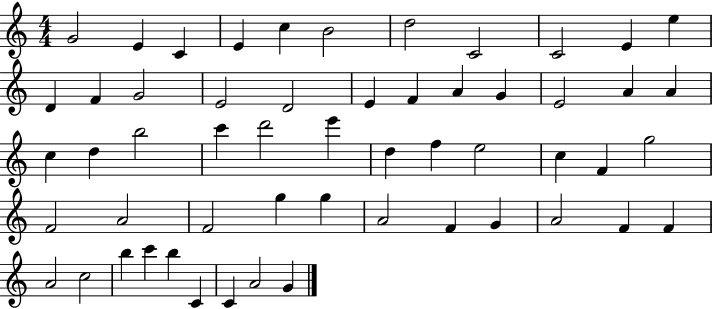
X:1
T:
M:4/4
L:1/8
K:C
G4 E2 C2 | E2 c2 B4 | d4 C4 | C4 E2 e2 |
D2 F2 G4 | E4 D4 | E2 F2 A2 G2 | E4 A2 A2 |
c2 d2 b4 | c'2 d'4 e'2 | d2 f2 e4 | c2 F2 g4 |
F4 A4 | F4 g2 g2 | A4 F2 G2 | A4 F2 F2 |
A4 c4 | b2 c'2 b2 C2 | C2 A4 G2 |]